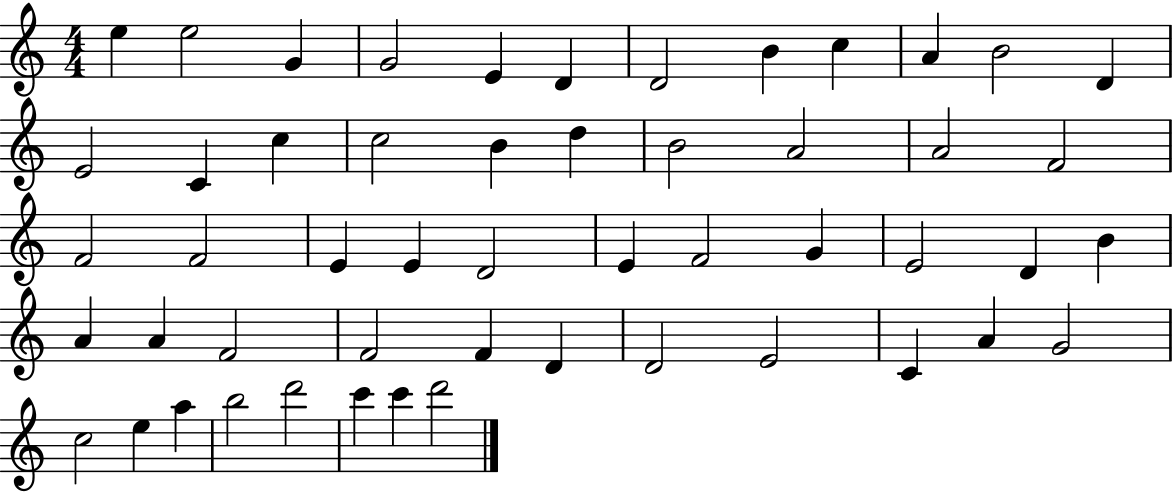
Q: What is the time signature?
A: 4/4